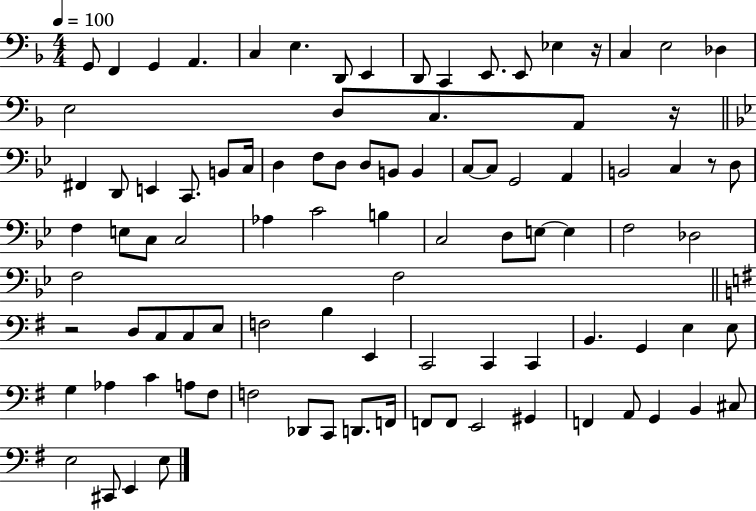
X:1
T:
M:4/4
L:1/8
Q:1/4=100
K:F clef=bass
G,, F,,2 G,,2 A,,3 | C,2 E,3 D,, E,,2 | D,, C,,2 E,,3/2 E,, _E,2 z/2 | C,2 E,4 _D,2 |
E,4 D, C,3/2 A,, z/2 ||
K:Bb clef=bass
^F,,2 D,, =E,,2 C,,3/2 =B,, C,/2 | D,2 F, D, D, =B,, =B,,2 | C,- C, G,,4 A,,2 | =B,,4 C,2 z D, |
F,2 =E, C, C,4 | _A,2 C4 =B,2 | C,4 D, =E,- =E,2 | F,4 _D,4 |
F,4 F,4 ||
K:Em clef=bass
z4 D, C, C, E, | =F,4 B,2 E,,2 | C,,4 C,,2 C,,2 | B,,3 G,,2 E,2 E, |
G,2 _A,2 C2 =A, F, | =F,4 _D,, C,, =D,,3/2 =F,,/2 | =F,, =F,, E,,4 ^G,,2 | =F,,2 A,, G,,2 B,,2 ^C, |
E,4 ^C,, E,,2 E, |]